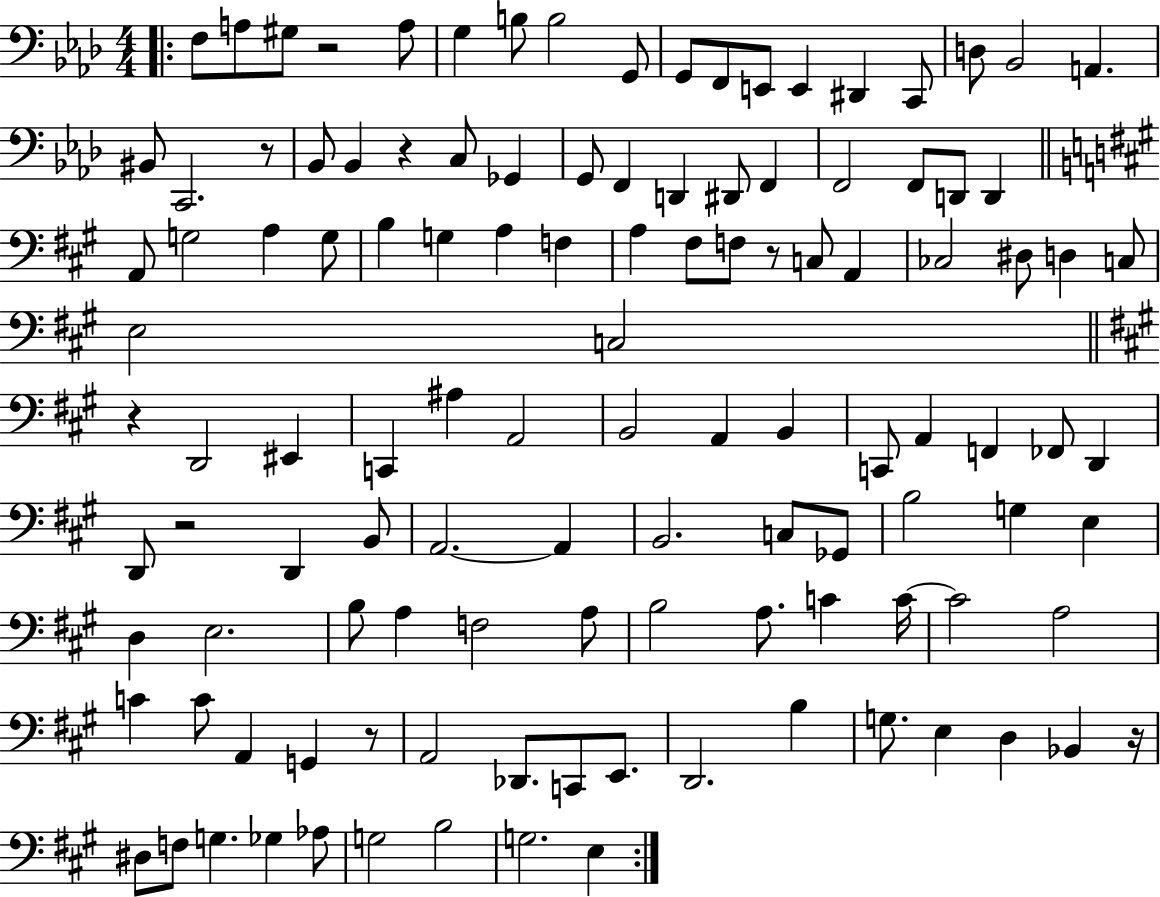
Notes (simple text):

F3/e A3/e G#3/e R/h A3/e G3/q B3/e B3/h G2/e G2/e F2/e E2/e E2/q D#2/q C2/e D3/e Bb2/h A2/q. B#2/e C2/h. R/e Bb2/e Bb2/q R/q C3/e Gb2/q G2/e F2/q D2/q D#2/e F2/q F2/h F2/e D2/e D2/q A2/e G3/h A3/q G3/e B3/q G3/q A3/q F3/q A3/q F#3/e F3/e R/e C3/e A2/q Cb3/h D#3/e D3/q C3/e E3/h C3/h R/q D2/h E#2/q C2/q A#3/q A2/h B2/h A2/q B2/q C2/e A2/q F2/q Fb2/e D2/q D2/e R/h D2/q B2/e A2/h. A2/q B2/h. C3/e Gb2/e B3/h G3/q E3/q D3/q E3/h. B3/e A3/q F3/h A3/e B3/h A3/e. C4/q C4/s C4/h A3/h C4/q C4/e A2/q G2/q R/e A2/h Db2/e. C2/e E2/e. D2/h. B3/q G3/e. E3/q D3/q Bb2/q R/s D#3/e F3/e G3/q. Gb3/q Ab3/e G3/h B3/h G3/h. E3/q